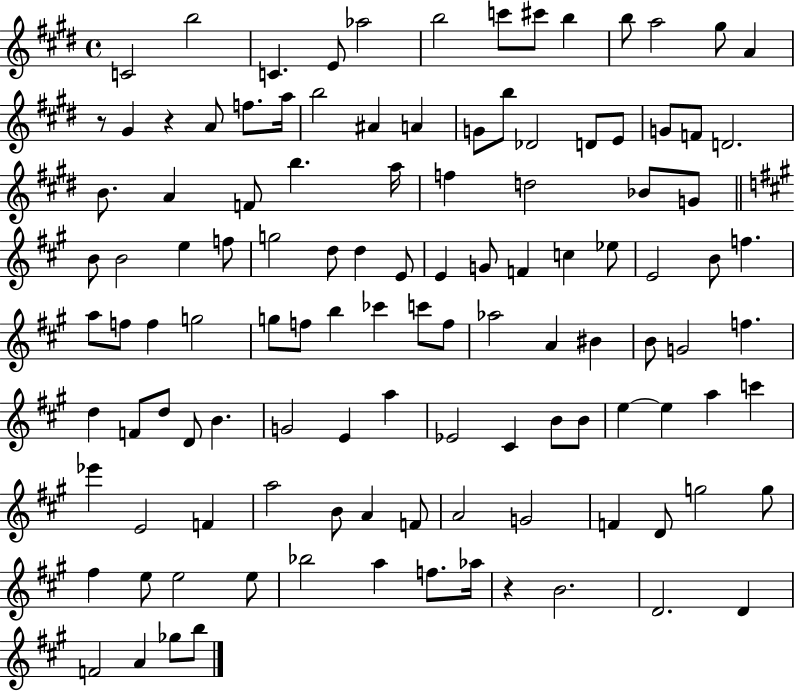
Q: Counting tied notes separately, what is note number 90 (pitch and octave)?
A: B4